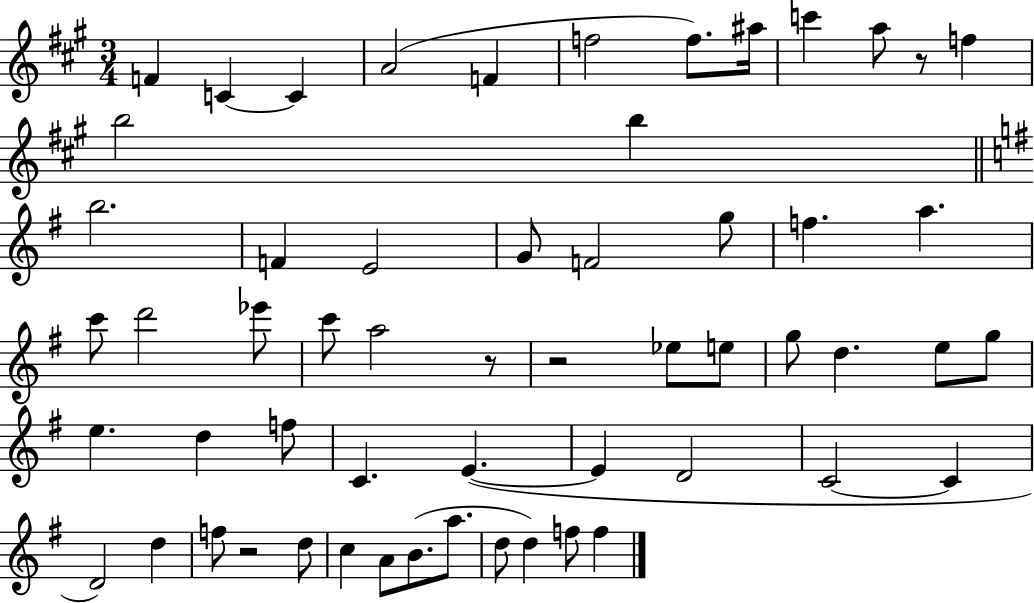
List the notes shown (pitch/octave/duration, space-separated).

F4/q C4/q C4/q A4/h F4/q F5/h F5/e. A#5/s C6/q A5/e R/e F5/q B5/h B5/q B5/h. F4/q E4/h G4/e F4/h G5/e F5/q. A5/q. C6/e D6/h Eb6/e C6/e A5/h R/e R/h Eb5/e E5/e G5/e D5/q. E5/e G5/e E5/q. D5/q F5/e C4/q. E4/q. E4/q D4/h C4/h C4/q D4/h D5/q F5/e R/h D5/e C5/q A4/e B4/e. A5/e. D5/e D5/q F5/e F5/q